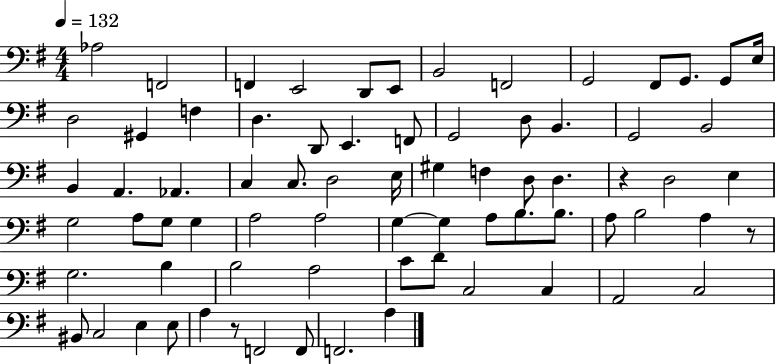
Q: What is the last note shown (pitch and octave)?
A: A3